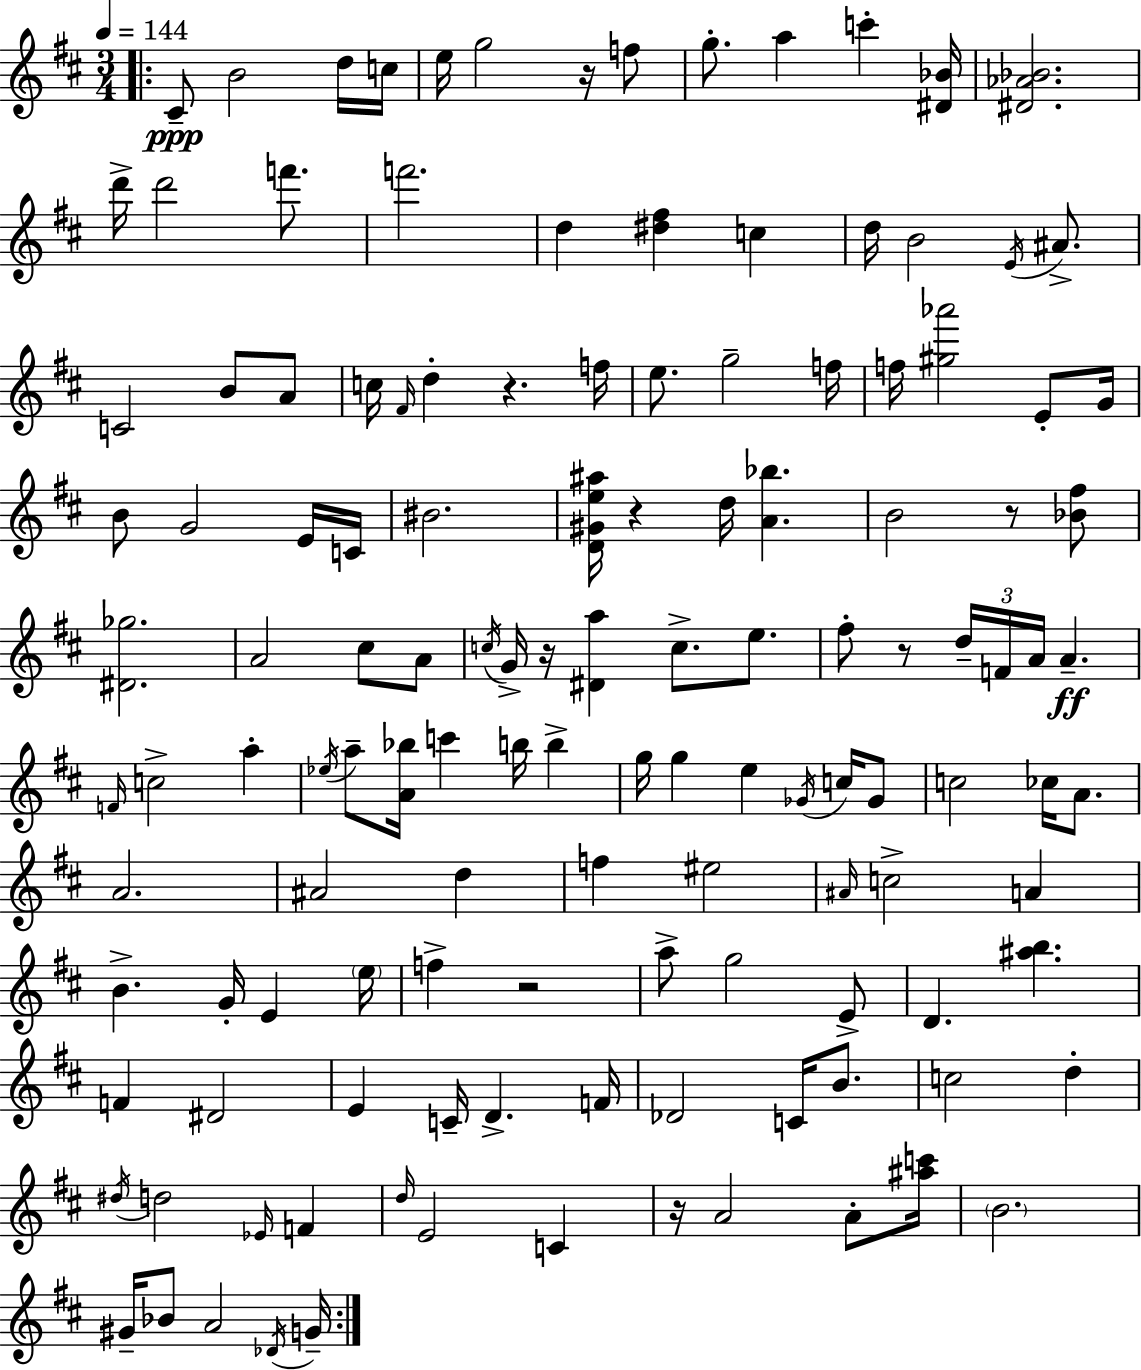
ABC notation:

X:1
T:
M:3/4
L:1/8
Q:1/4=144
K:D
|: !ppp!!tenuto!C B4 d/2 =c/2 | e/2 g4 z/2 =f | .g3/2 a2 .=c'2 [^D_B]/2 | [^D_A_B]6 |
!accent!d'/2 d'4 =f'3/2 | =f'6 | d2 [^df]2 =c2 | d/2 B4 {/E/2} !accent!^A3/2 |
=C4 B A | =c/2 {F/2} .d2 z3 =f/2 | e3/2 !tenuto!g4 =f/2 | =f/2 [^g_a']4 .E =G/2 |
B G4 E/2 =C/2 | ^B6 | [D^Ge^a]/2 z2 d/2 [=A_b]3 | B4 z [_Bf] |
[^D_g]6 | A4 c A | {/=c/2} !accent!G/2 z/2 [^Da]2 !accent!=c3/2 e3/2 | .f z (3!tenuto!d/2 =F/2 A/2 !ff!!tenuto!A3 |
{=F/2} !accent!=c4 .a2 | {/_e/2} !tenuto!a [A_b]/2 =c'2 =b/2 !accent!=b2 | g/2 g2 e2 {/_G/2} =c/2 _G | =c4 _c/2 A3/2 |
A6 | ^A4 d2 | =f2 ^e4 | {^A/2} !accent!=c4 =A2 |
!accent!B3 .G/2 E2 e/2 | !accent!=f2 z4 | !accent!a g4 !accent!E | D3 [^ab]3 |
=F2 ^D4 | E2 !tenuto!=C/2 !accent!D3 =F/2 | _D4 =C/2 B3/2 | =c4 .d2 |
{/^d/2} =d4 {_E/2} =F2 | {d/2} E4 =C2 | z/2 A4 .A [^a=c']/2 | B6 |
!tenuto!^G/2 _B A4 {/_D/2} !tenuto!=G/2 :|